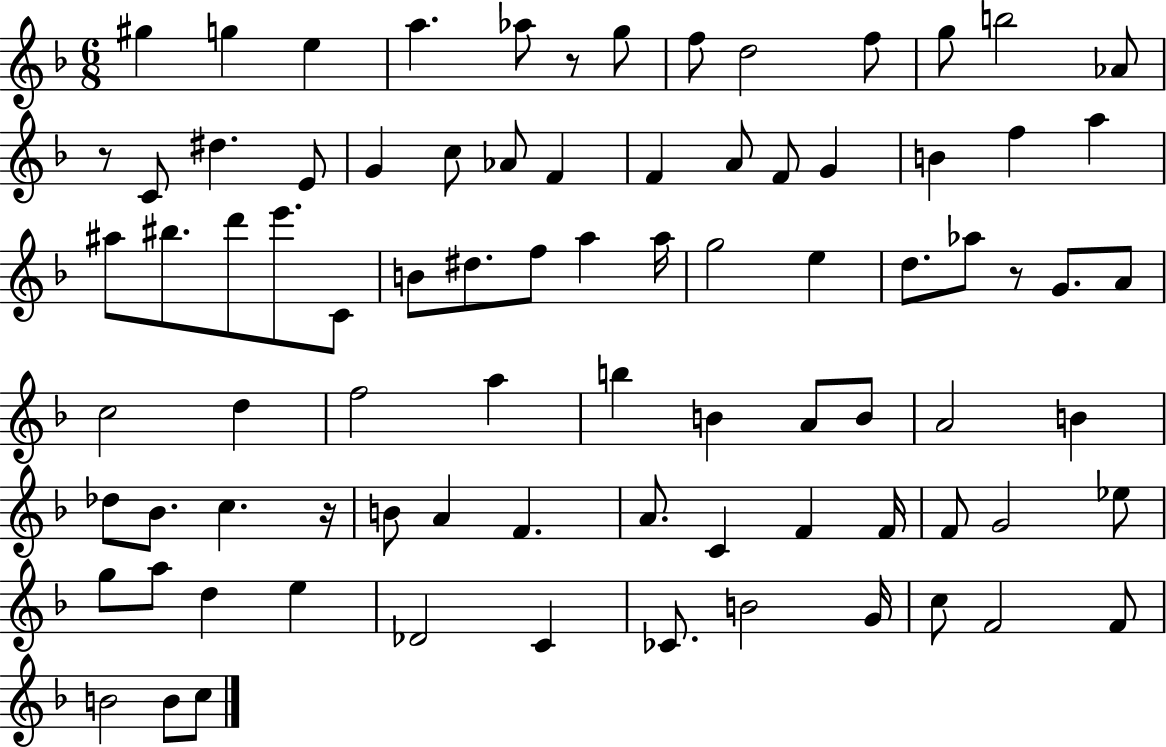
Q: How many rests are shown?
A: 4